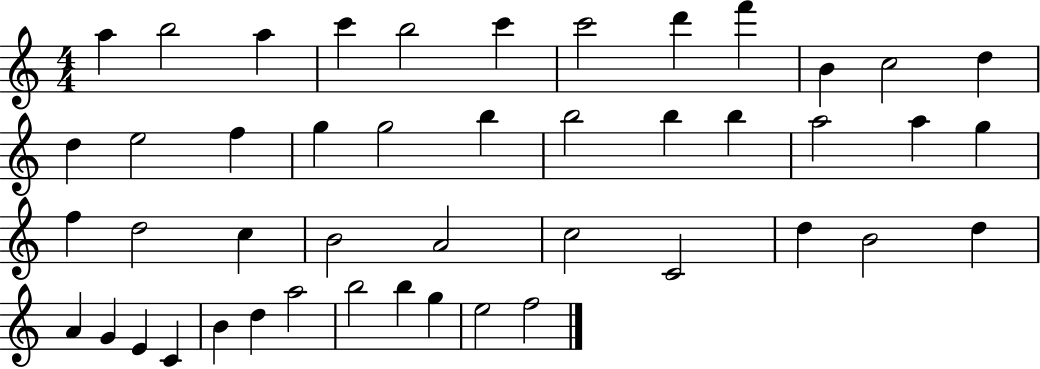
{
  \clef treble
  \numericTimeSignature
  \time 4/4
  \key c \major
  a''4 b''2 a''4 | c'''4 b''2 c'''4 | c'''2 d'''4 f'''4 | b'4 c''2 d''4 | \break d''4 e''2 f''4 | g''4 g''2 b''4 | b''2 b''4 b''4 | a''2 a''4 g''4 | \break f''4 d''2 c''4 | b'2 a'2 | c''2 c'2 | d''4 b'2 d''4 | \break a'4 g'4 e'4 c'4 | b'4 d''4 a''2 | b''2 b''4 g''4 | e''2 f''2 | \break \bar "|."
}